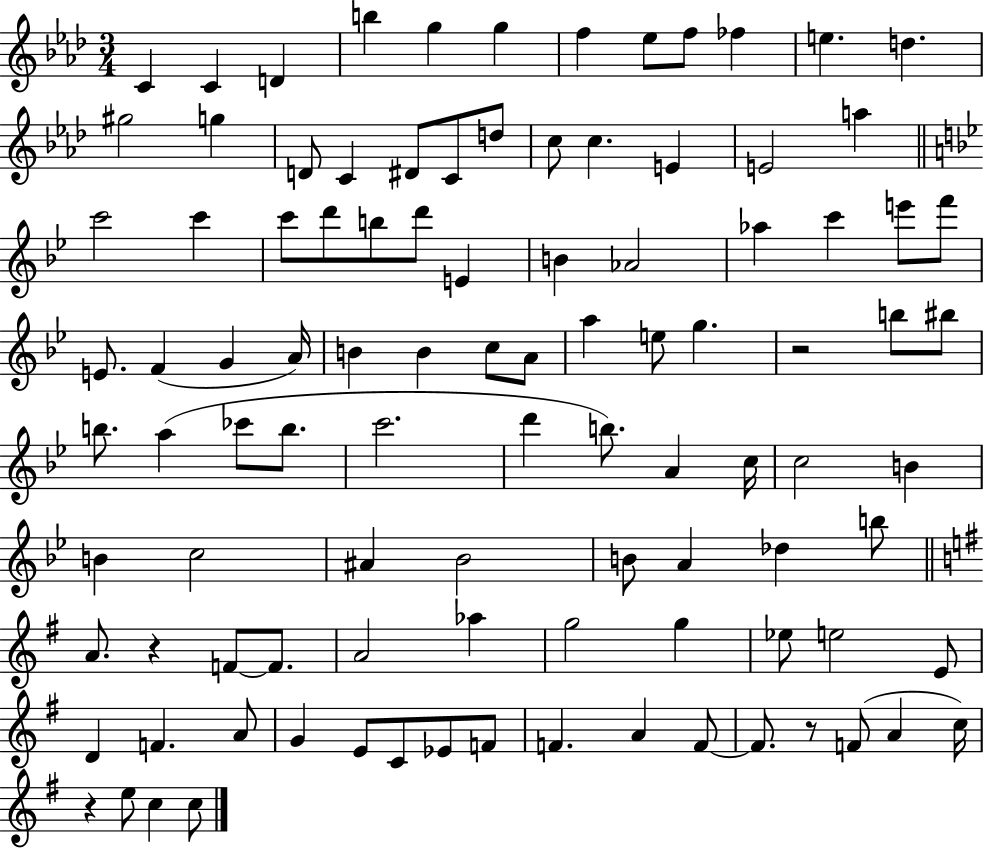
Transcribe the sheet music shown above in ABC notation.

X:1
T:
M:3/4
L:1/8
K:Ab
C2 C2 =D2 | =b2 g2 g2 | f2 e f _f2 | =e3 =d3 |
^g4 =g2 | =D C2 ^D C =d | c c3 =E2 | =E4 =a2 ||
K:Gm
c'4 c'2 | c' d' =b d' =E2 | =B2 _A4 | _a2 c'2 =e' f' |
=E3/2 (F2 G2 A/2) | =B2 =B2 c A | a2 =e g3 | z4 =b ^b |
=b3/2 (a2 _c' =b3/2 | c'6 | d'2 =b3/2) A2 c/2 | c4 =B2 |
=B2 c4 | ^A2 B4 | =B A2 _d2 =b ||
K:G
A3/2 z2 =F- =F3/2 | A4 _a2 | g4 g2 | _e =e4 =E |
D2 =F3 A | G2 E C _E =F | =F3 A2 =F- | =F3/2 z (=F A2 c/2) |
z2 e c2 c |]